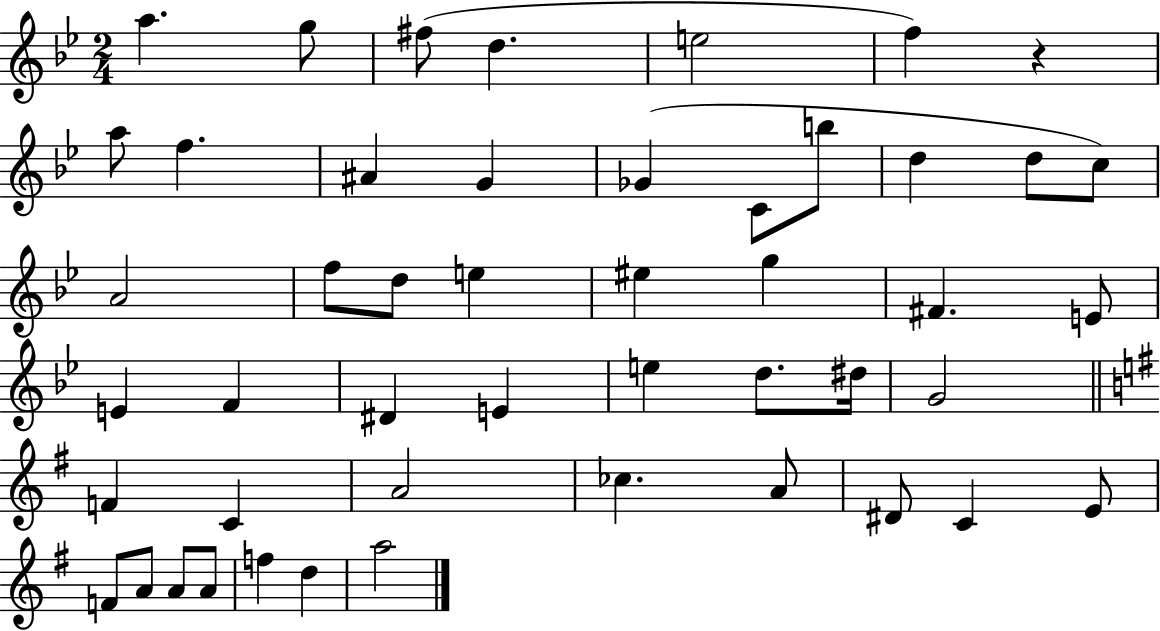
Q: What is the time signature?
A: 2/4